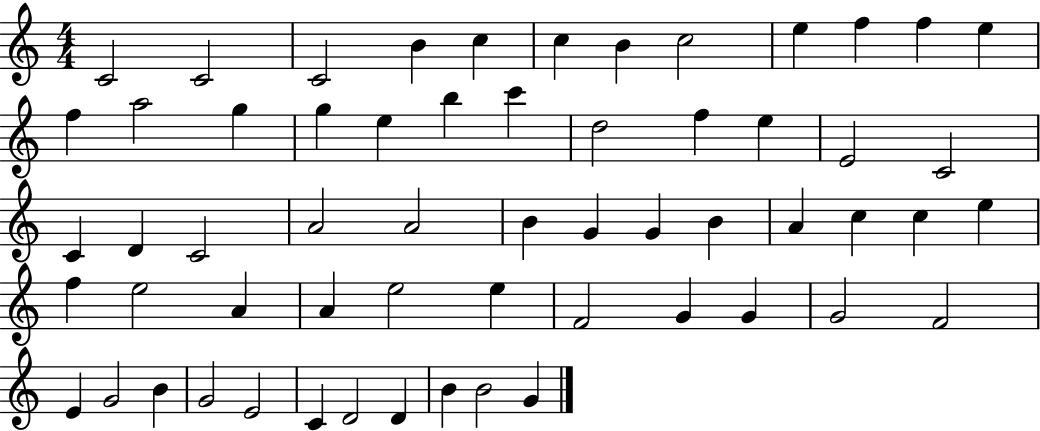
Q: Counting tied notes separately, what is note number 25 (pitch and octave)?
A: C4